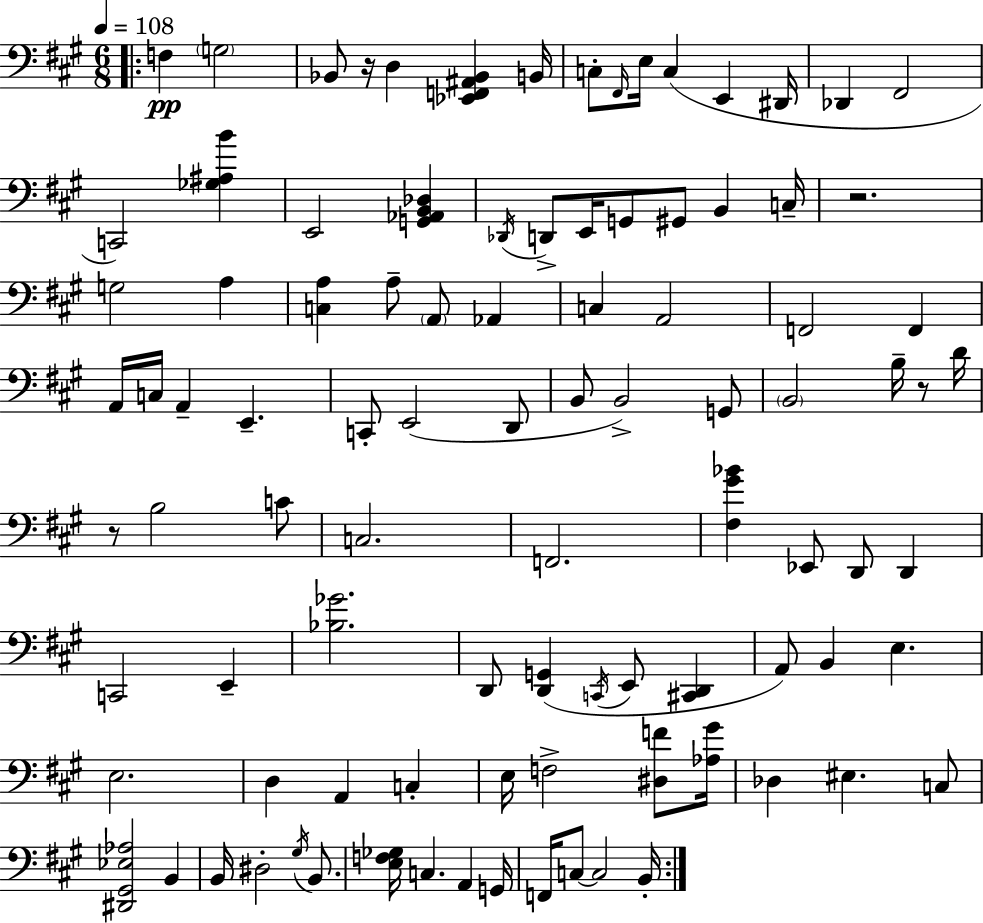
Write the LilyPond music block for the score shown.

{
  \clef bass
  \numericTimeSignature
  \time 6/8
  \key a \major
  \tempo 4 = 108
  \repeat volta 2 { \bar ".|:" f4\pp \parenthesize g2 | bes,8 r16 d4 <ees, f, ais, bes,>4 b,16 | c8-. \grace { fis,16 } e16 c4( e,4 dis,16 | des,4 fis,2 | \break c,2) <ges ais b'>4 | e,2 <g, aes, b, des>4 | \acciaccatura { des,16 } d,8-> e,16 g,8 gis,8 b,4 c16-- | r2. | \break g2 a4 | <c a>4 a8-- \parenthesize a,8 aes,4 | c4 a,2 | f,2 f,4 | \break a,16 c16 a,4-- e,4.-- | c,8-. e,2( d,8 | b,8 b,2->) g,8 | \parenthesize b,2 b16-- r8 d'16 | \break r8 b2 c'8 | c2. | f,2. | <fis gis' bes'>4 ees,8 d,8 d,4 | \break c,2 e,4-- | <bes ges'>2. | d,8 <d, g,>4( \acciaccatura { c,16 } e,8 <cis, d,>4 | a,8) b,4 e4. | \break e2. | d4 a,4 c4-. | e16 f2-> <dis f'>8 <aes gis'>16 | des4 eis4. c8 | \break <dis, gis, ees aes>2 b,4 | b,16 dis2-. \acciaccatura { gis16 } b,8. | <e f ges>16 c4. a,4 g,16 | f,16 c8~ c2 b,16-. | \break }
}